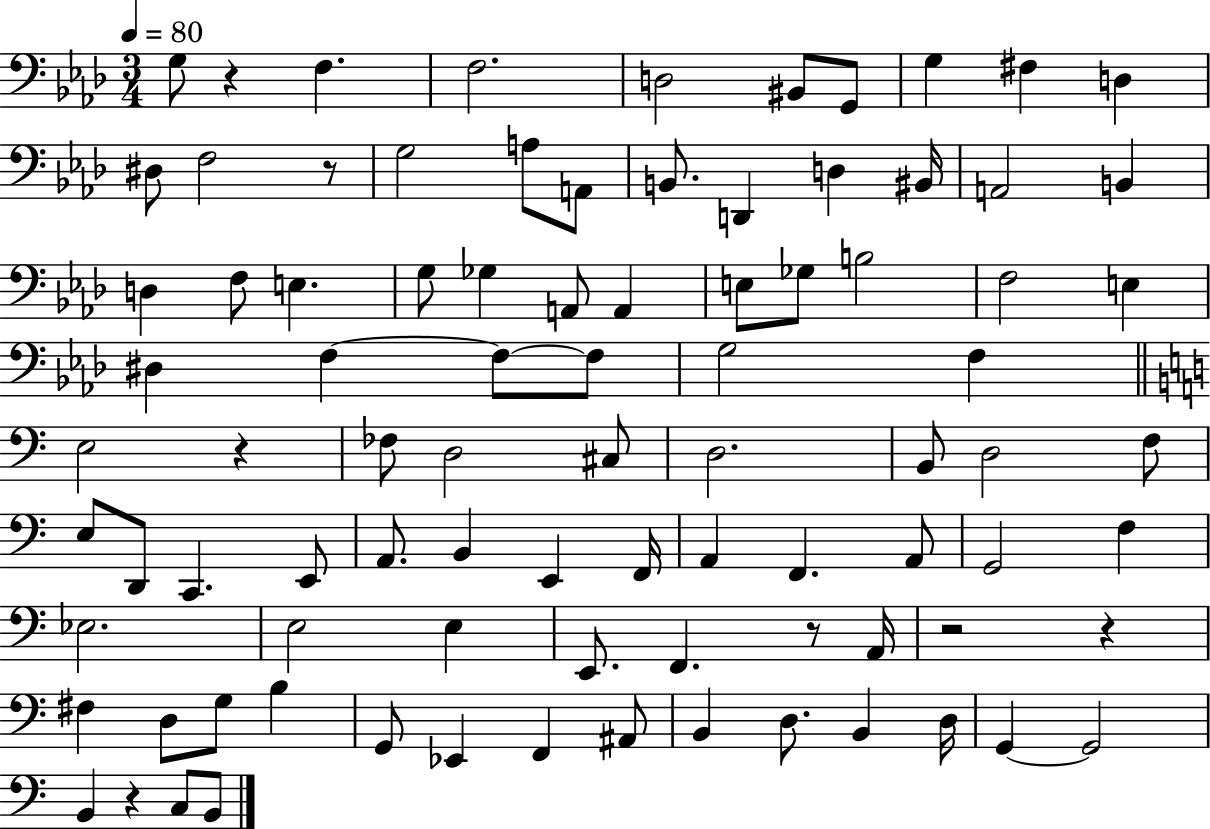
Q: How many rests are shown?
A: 7